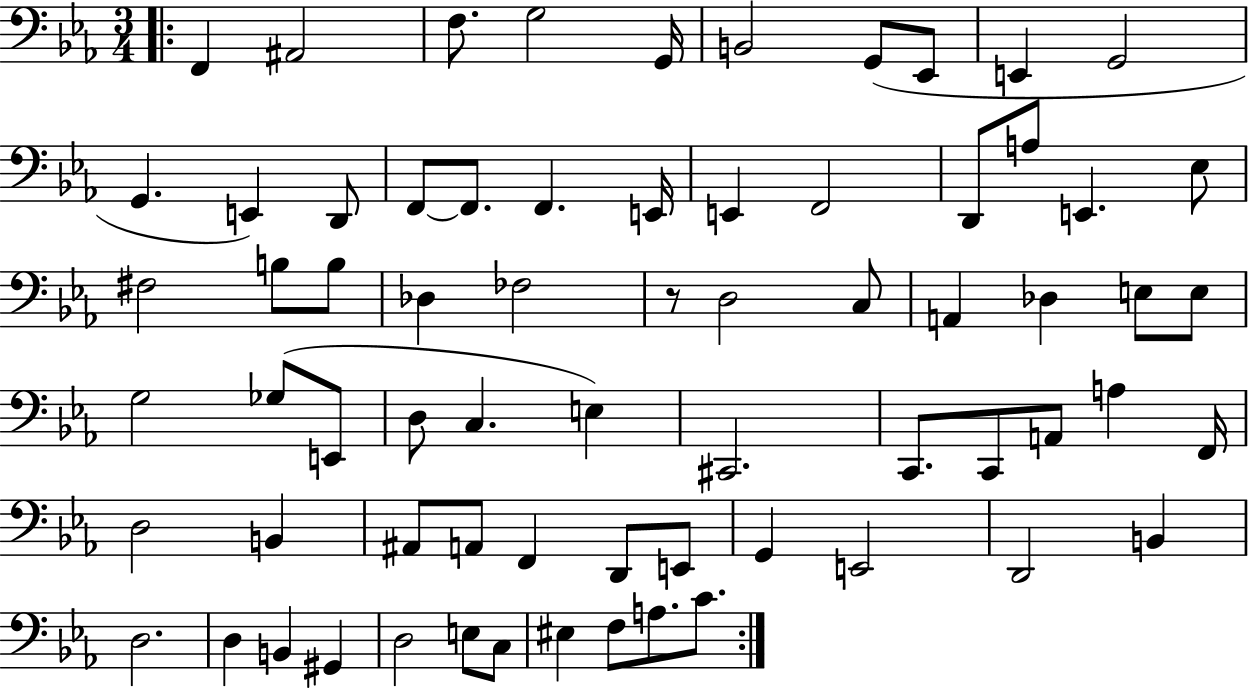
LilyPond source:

{
  \clef bass
  \numericTimeSignature
  \time 3/4
  \key ees \major
  \repeat volta 2 { \bar ".|:" f,4 ais,2 | f8. g2 g,16 | b,2 g,8( ees,8 | e,4 g,2 | \break g,4. e,4) d,8 | f,8~ f,8. f,4. e,16 | e,4 f,2 | d,8 a8 e,4. ees8 | \break fis2 b8 b8 | des4 fes2 | r8 d2 c8 | a,4 des4 e8 e8 | \break g2 ges8( e,8 | d8 c4. e4) | cis,2. | c,8. c,8 a,8 a4 f,16 | \break d2 b,4 | ais,8 a,8 f,4 d,8 e,8 | g,4 e,2 | d,2 b,4 | \break d2. | d4 b,4 gis,4 | d2 e8 c8 | eis4 f8 a8. c'8. | \break }
}